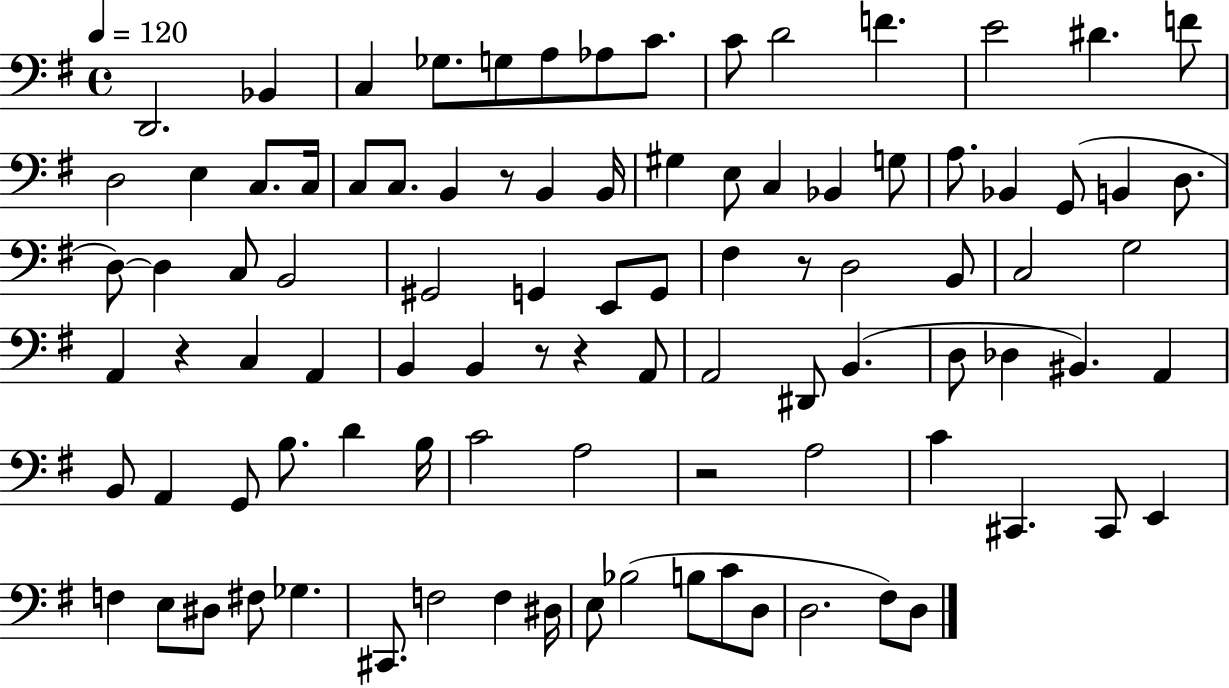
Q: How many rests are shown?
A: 6